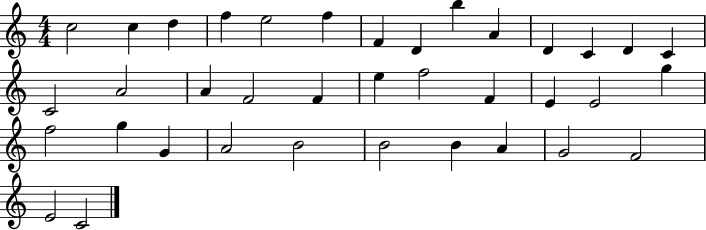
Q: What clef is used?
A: treble